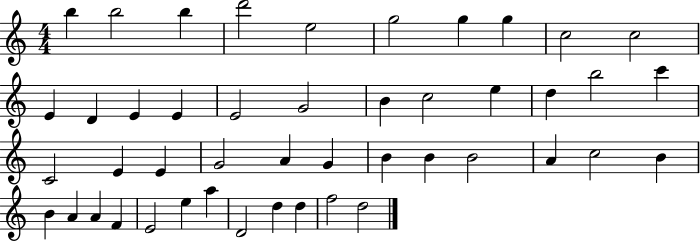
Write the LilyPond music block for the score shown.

{
  \clef treble
  \numericTimeSignature
  \time 4/4
  \key c \major
  b''4 b''2 b''4 | d'''2 e''2 | g''2 g''4 g''4 | c''2 c''2 | \break e'4 d'4 e'4 e'4 | e'2 g'2 | b'4 c''2 e''4 | d''4 b''2 c'''4 | \break c'2 e'4 e'4 | g'2 a'4 g'4 | b'4 b'4 b'2 | a'4 c''2 b'4 | \break b'4 a'4 a'4 f'4 | e'2 e''4 a''4 | d'2 d''4 d''4 | f''2 d''2 | \break \bar "|."
}